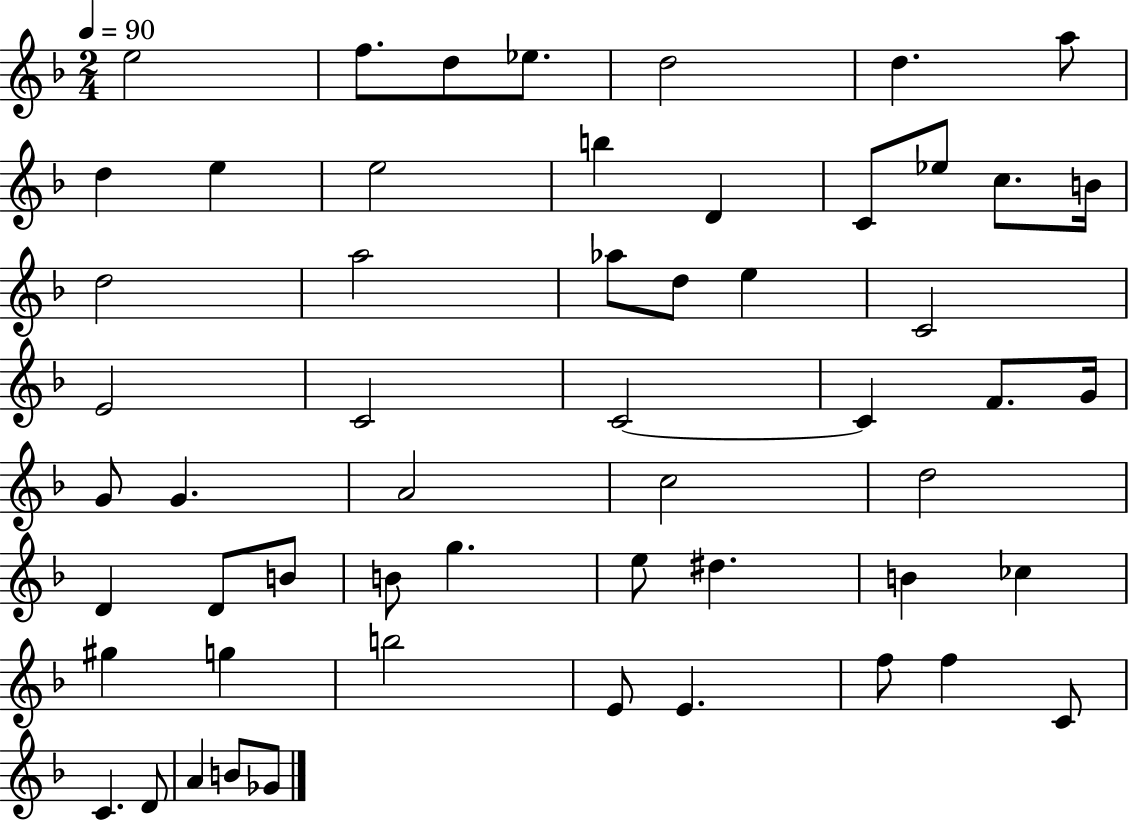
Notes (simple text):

E5/h F5/e. D5/e Eb5/e. D5/h D5/q. A5/e D5/q E5/q E5/h B5/q D4/q C4/e Eb5/e C5/e. B4/s D5/h A5/h Ab5/e D5/e E5/q C4/h E4/h C4/h C4/h C4/q F4/e. G4/s G4/e G4/q. A4/h C5/h D5/h D4/q D4/e B4/e B4/e G5/q. E5/e D#5/q. B4/q Cb5/q G#5/q G5/q B5/h E4/e E4/q. F5/e F5/q C4/e C4/q. D4/e A4/q B4/e Gb4/e